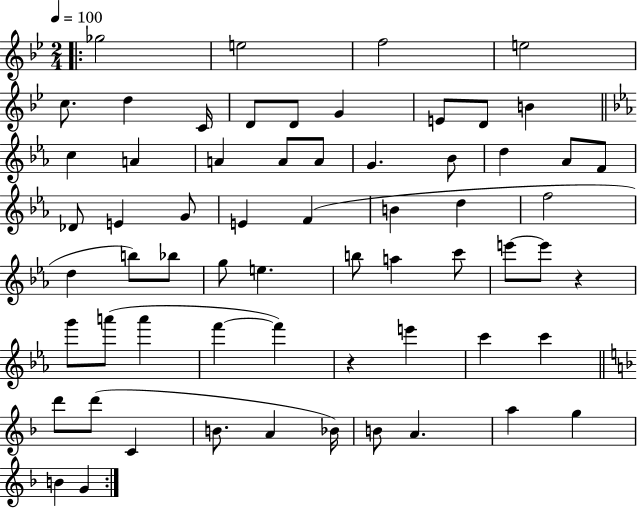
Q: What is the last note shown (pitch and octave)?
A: G4